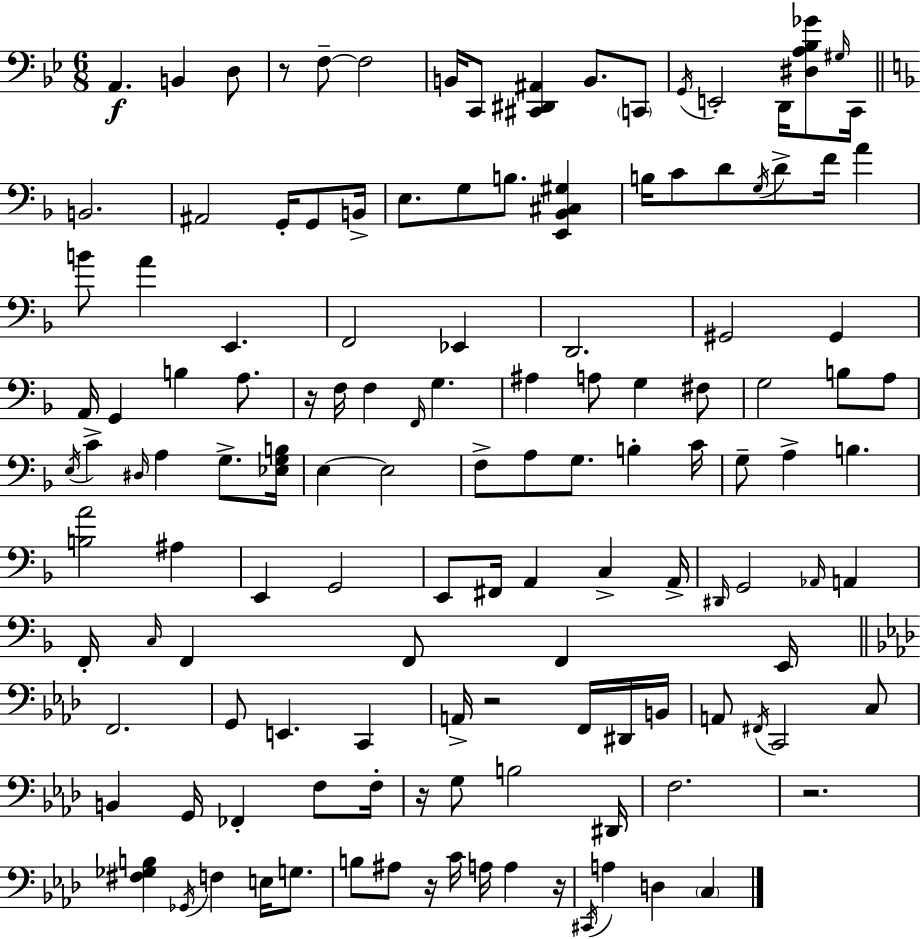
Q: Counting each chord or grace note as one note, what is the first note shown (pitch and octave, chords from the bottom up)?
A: A2